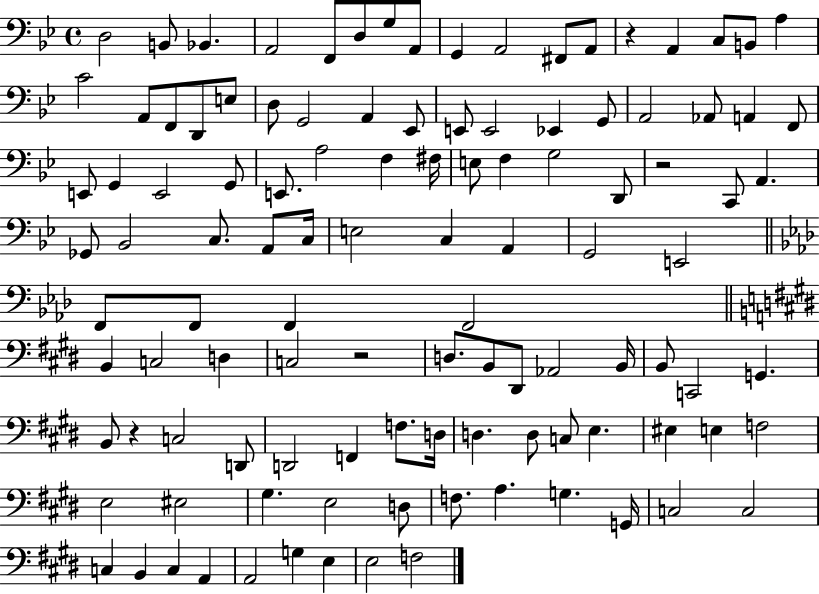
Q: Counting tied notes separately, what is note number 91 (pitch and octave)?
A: E3